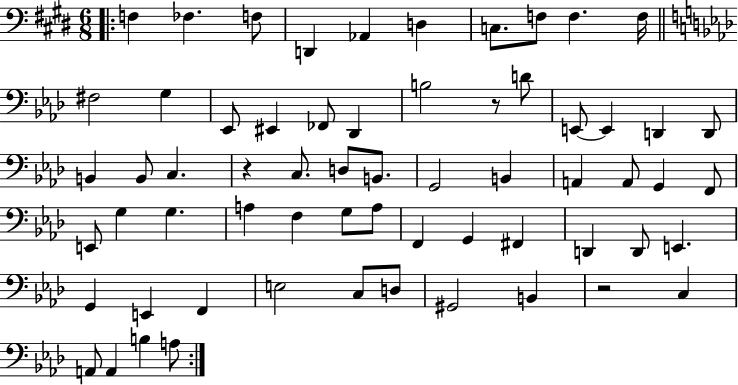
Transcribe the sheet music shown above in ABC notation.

X:1
T:
M:6/8
L:1/8
K:E clef=bass
|: =F,2 _F,3 =F, | =D,,2 _A,,2 =D,2 | =C,3/2 =F, =F,3 =F,/2 ||
K:Fm clef=bass
^F,4 G,2 | E,, ^E,,2 _F,, D,,2 | =B,4 z =D | =E,,- =E,,2 =D,,2 =D,, |
=B,,2 =B,, C,3 | z2 C,3/2 =D, =B,,3/2 | G,,4 =B,,2 | =A,,2 =A,, G,,2 F,, |
=E,, G,2 G,3 | =A,2 F,2 G, =A, | F,,2 G,,2 ^F,,2 | =D,,2 =D,, =E,,3 |
G,,2 =E,,2 F,,2 | =E,4 C, =D, | ^G,,4 =B,,2 | z4 C,2 |
=A,, =A,,2 =B,2 =A, :|